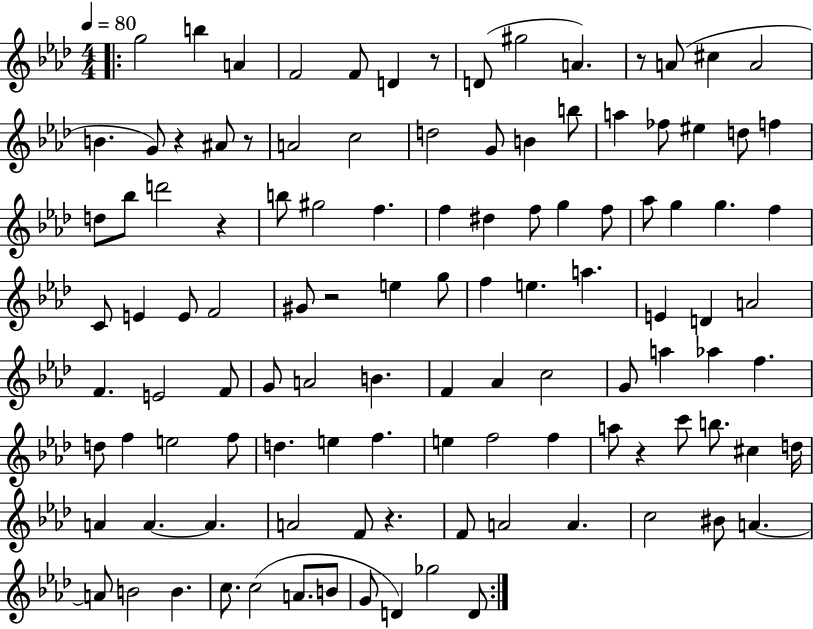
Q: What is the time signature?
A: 4/4